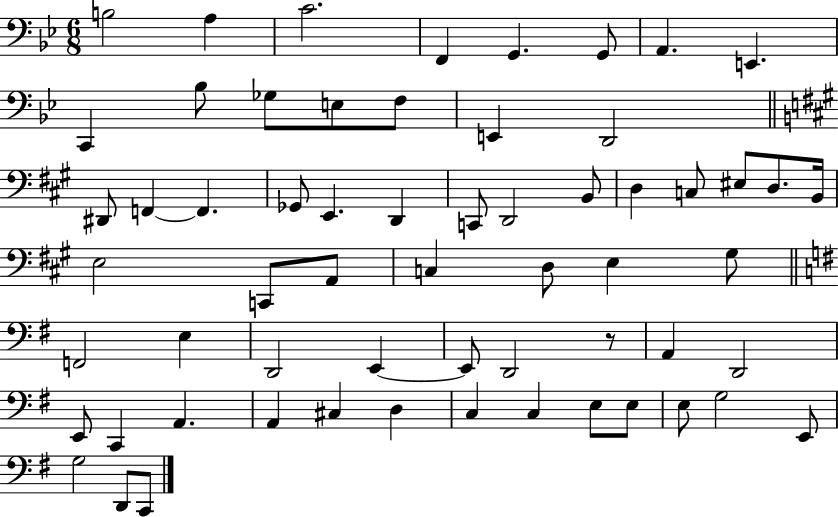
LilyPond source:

{
  \clef bass
  \numericTimeSignature
  \time 6/8
  \key bes \major
  b2 a4 | c'2. | f,4 g,4. g,8 | a,4. e,4. | \break c,4 bes8 ges8 e8 f8 | e,4 d,2 | \bar "||" \break \key a \major dis,8 f,4~ f,4. | ges,8 e,4. d,4 | c,8 d,2 b,8 | d4 c8 eis8 d8. b,16 | \break e2 c,8 a,8 | c4 d8 e4 gis8 | \bar "||" \break \key e \minor f,2 e4 | d,2 e,4~ | e,8 d,2 r8 | a,4 d,2 | \break e,8 c,4 a,4. | a,4 cis4 d4 | c4 c4 e8 e8 | e8 g2 e,8 | \break g2 d,8 c,8 | \bar "|."
}